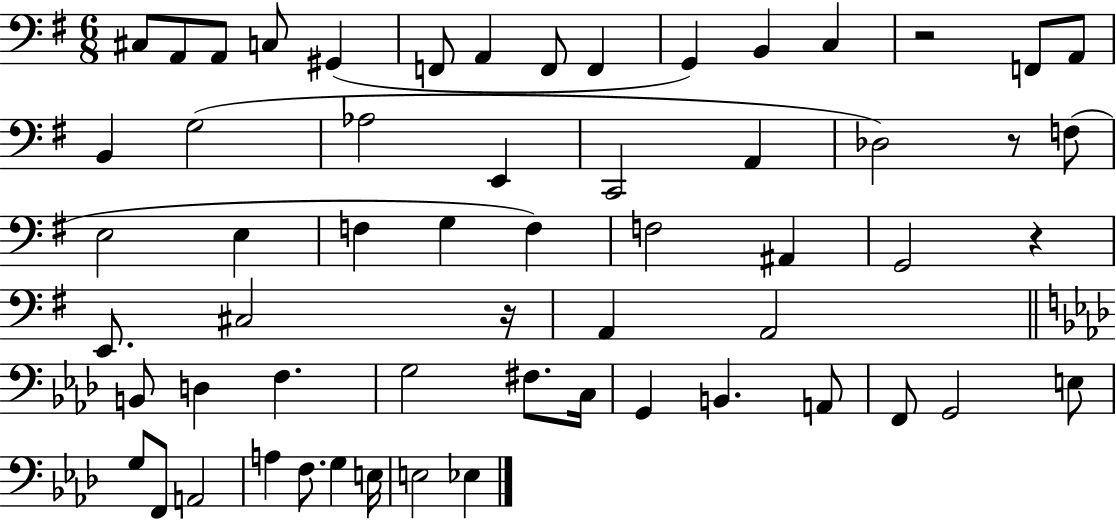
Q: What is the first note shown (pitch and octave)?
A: C#3